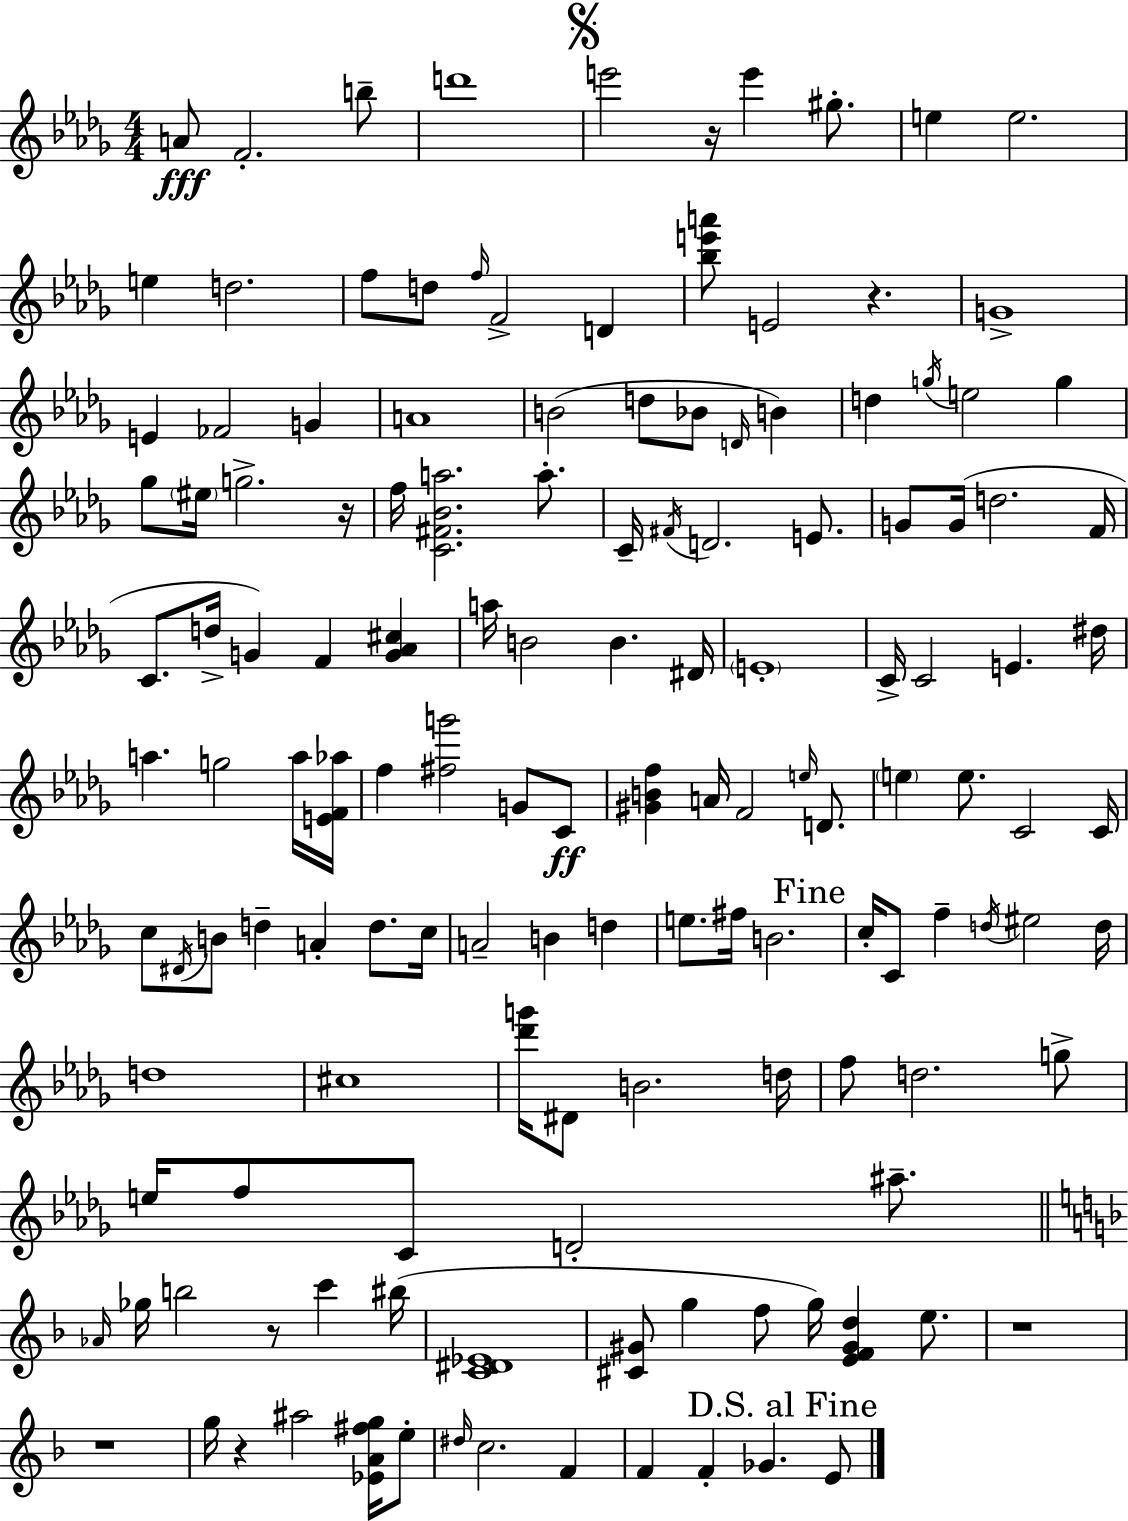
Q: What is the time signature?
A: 4/4